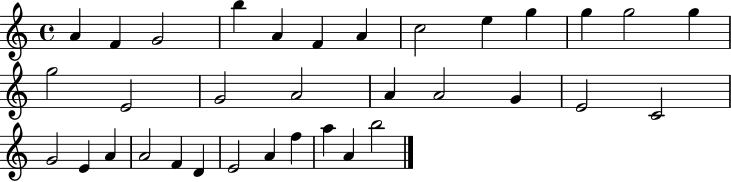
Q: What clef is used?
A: treble